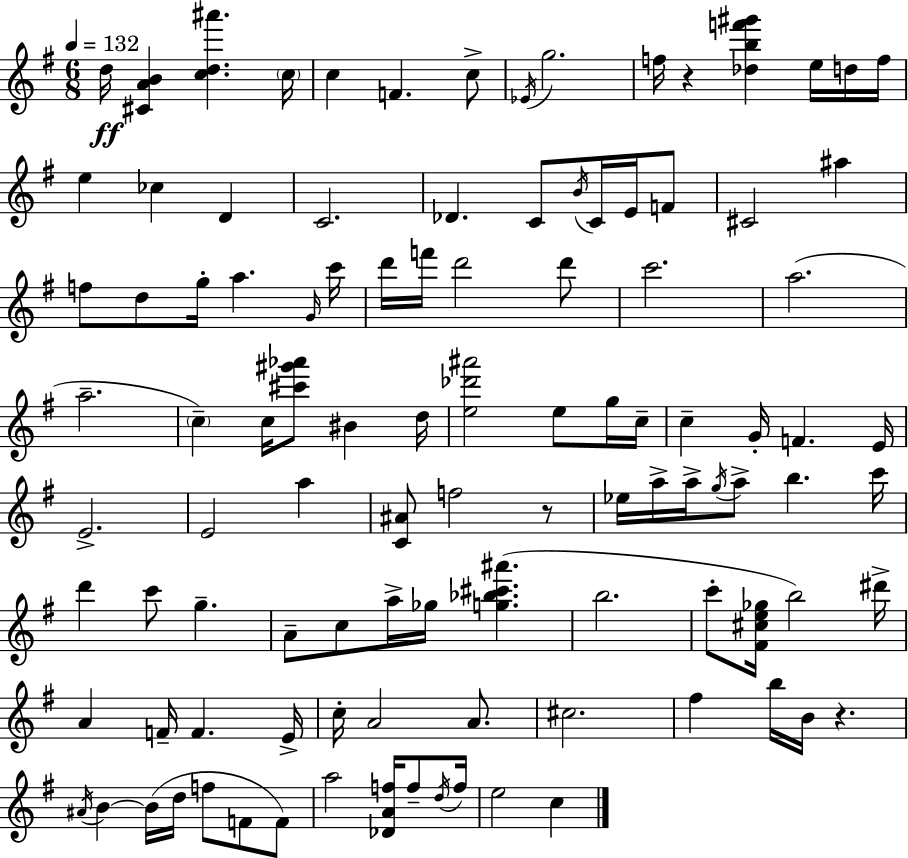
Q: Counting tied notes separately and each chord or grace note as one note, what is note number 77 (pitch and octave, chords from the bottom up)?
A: D#6